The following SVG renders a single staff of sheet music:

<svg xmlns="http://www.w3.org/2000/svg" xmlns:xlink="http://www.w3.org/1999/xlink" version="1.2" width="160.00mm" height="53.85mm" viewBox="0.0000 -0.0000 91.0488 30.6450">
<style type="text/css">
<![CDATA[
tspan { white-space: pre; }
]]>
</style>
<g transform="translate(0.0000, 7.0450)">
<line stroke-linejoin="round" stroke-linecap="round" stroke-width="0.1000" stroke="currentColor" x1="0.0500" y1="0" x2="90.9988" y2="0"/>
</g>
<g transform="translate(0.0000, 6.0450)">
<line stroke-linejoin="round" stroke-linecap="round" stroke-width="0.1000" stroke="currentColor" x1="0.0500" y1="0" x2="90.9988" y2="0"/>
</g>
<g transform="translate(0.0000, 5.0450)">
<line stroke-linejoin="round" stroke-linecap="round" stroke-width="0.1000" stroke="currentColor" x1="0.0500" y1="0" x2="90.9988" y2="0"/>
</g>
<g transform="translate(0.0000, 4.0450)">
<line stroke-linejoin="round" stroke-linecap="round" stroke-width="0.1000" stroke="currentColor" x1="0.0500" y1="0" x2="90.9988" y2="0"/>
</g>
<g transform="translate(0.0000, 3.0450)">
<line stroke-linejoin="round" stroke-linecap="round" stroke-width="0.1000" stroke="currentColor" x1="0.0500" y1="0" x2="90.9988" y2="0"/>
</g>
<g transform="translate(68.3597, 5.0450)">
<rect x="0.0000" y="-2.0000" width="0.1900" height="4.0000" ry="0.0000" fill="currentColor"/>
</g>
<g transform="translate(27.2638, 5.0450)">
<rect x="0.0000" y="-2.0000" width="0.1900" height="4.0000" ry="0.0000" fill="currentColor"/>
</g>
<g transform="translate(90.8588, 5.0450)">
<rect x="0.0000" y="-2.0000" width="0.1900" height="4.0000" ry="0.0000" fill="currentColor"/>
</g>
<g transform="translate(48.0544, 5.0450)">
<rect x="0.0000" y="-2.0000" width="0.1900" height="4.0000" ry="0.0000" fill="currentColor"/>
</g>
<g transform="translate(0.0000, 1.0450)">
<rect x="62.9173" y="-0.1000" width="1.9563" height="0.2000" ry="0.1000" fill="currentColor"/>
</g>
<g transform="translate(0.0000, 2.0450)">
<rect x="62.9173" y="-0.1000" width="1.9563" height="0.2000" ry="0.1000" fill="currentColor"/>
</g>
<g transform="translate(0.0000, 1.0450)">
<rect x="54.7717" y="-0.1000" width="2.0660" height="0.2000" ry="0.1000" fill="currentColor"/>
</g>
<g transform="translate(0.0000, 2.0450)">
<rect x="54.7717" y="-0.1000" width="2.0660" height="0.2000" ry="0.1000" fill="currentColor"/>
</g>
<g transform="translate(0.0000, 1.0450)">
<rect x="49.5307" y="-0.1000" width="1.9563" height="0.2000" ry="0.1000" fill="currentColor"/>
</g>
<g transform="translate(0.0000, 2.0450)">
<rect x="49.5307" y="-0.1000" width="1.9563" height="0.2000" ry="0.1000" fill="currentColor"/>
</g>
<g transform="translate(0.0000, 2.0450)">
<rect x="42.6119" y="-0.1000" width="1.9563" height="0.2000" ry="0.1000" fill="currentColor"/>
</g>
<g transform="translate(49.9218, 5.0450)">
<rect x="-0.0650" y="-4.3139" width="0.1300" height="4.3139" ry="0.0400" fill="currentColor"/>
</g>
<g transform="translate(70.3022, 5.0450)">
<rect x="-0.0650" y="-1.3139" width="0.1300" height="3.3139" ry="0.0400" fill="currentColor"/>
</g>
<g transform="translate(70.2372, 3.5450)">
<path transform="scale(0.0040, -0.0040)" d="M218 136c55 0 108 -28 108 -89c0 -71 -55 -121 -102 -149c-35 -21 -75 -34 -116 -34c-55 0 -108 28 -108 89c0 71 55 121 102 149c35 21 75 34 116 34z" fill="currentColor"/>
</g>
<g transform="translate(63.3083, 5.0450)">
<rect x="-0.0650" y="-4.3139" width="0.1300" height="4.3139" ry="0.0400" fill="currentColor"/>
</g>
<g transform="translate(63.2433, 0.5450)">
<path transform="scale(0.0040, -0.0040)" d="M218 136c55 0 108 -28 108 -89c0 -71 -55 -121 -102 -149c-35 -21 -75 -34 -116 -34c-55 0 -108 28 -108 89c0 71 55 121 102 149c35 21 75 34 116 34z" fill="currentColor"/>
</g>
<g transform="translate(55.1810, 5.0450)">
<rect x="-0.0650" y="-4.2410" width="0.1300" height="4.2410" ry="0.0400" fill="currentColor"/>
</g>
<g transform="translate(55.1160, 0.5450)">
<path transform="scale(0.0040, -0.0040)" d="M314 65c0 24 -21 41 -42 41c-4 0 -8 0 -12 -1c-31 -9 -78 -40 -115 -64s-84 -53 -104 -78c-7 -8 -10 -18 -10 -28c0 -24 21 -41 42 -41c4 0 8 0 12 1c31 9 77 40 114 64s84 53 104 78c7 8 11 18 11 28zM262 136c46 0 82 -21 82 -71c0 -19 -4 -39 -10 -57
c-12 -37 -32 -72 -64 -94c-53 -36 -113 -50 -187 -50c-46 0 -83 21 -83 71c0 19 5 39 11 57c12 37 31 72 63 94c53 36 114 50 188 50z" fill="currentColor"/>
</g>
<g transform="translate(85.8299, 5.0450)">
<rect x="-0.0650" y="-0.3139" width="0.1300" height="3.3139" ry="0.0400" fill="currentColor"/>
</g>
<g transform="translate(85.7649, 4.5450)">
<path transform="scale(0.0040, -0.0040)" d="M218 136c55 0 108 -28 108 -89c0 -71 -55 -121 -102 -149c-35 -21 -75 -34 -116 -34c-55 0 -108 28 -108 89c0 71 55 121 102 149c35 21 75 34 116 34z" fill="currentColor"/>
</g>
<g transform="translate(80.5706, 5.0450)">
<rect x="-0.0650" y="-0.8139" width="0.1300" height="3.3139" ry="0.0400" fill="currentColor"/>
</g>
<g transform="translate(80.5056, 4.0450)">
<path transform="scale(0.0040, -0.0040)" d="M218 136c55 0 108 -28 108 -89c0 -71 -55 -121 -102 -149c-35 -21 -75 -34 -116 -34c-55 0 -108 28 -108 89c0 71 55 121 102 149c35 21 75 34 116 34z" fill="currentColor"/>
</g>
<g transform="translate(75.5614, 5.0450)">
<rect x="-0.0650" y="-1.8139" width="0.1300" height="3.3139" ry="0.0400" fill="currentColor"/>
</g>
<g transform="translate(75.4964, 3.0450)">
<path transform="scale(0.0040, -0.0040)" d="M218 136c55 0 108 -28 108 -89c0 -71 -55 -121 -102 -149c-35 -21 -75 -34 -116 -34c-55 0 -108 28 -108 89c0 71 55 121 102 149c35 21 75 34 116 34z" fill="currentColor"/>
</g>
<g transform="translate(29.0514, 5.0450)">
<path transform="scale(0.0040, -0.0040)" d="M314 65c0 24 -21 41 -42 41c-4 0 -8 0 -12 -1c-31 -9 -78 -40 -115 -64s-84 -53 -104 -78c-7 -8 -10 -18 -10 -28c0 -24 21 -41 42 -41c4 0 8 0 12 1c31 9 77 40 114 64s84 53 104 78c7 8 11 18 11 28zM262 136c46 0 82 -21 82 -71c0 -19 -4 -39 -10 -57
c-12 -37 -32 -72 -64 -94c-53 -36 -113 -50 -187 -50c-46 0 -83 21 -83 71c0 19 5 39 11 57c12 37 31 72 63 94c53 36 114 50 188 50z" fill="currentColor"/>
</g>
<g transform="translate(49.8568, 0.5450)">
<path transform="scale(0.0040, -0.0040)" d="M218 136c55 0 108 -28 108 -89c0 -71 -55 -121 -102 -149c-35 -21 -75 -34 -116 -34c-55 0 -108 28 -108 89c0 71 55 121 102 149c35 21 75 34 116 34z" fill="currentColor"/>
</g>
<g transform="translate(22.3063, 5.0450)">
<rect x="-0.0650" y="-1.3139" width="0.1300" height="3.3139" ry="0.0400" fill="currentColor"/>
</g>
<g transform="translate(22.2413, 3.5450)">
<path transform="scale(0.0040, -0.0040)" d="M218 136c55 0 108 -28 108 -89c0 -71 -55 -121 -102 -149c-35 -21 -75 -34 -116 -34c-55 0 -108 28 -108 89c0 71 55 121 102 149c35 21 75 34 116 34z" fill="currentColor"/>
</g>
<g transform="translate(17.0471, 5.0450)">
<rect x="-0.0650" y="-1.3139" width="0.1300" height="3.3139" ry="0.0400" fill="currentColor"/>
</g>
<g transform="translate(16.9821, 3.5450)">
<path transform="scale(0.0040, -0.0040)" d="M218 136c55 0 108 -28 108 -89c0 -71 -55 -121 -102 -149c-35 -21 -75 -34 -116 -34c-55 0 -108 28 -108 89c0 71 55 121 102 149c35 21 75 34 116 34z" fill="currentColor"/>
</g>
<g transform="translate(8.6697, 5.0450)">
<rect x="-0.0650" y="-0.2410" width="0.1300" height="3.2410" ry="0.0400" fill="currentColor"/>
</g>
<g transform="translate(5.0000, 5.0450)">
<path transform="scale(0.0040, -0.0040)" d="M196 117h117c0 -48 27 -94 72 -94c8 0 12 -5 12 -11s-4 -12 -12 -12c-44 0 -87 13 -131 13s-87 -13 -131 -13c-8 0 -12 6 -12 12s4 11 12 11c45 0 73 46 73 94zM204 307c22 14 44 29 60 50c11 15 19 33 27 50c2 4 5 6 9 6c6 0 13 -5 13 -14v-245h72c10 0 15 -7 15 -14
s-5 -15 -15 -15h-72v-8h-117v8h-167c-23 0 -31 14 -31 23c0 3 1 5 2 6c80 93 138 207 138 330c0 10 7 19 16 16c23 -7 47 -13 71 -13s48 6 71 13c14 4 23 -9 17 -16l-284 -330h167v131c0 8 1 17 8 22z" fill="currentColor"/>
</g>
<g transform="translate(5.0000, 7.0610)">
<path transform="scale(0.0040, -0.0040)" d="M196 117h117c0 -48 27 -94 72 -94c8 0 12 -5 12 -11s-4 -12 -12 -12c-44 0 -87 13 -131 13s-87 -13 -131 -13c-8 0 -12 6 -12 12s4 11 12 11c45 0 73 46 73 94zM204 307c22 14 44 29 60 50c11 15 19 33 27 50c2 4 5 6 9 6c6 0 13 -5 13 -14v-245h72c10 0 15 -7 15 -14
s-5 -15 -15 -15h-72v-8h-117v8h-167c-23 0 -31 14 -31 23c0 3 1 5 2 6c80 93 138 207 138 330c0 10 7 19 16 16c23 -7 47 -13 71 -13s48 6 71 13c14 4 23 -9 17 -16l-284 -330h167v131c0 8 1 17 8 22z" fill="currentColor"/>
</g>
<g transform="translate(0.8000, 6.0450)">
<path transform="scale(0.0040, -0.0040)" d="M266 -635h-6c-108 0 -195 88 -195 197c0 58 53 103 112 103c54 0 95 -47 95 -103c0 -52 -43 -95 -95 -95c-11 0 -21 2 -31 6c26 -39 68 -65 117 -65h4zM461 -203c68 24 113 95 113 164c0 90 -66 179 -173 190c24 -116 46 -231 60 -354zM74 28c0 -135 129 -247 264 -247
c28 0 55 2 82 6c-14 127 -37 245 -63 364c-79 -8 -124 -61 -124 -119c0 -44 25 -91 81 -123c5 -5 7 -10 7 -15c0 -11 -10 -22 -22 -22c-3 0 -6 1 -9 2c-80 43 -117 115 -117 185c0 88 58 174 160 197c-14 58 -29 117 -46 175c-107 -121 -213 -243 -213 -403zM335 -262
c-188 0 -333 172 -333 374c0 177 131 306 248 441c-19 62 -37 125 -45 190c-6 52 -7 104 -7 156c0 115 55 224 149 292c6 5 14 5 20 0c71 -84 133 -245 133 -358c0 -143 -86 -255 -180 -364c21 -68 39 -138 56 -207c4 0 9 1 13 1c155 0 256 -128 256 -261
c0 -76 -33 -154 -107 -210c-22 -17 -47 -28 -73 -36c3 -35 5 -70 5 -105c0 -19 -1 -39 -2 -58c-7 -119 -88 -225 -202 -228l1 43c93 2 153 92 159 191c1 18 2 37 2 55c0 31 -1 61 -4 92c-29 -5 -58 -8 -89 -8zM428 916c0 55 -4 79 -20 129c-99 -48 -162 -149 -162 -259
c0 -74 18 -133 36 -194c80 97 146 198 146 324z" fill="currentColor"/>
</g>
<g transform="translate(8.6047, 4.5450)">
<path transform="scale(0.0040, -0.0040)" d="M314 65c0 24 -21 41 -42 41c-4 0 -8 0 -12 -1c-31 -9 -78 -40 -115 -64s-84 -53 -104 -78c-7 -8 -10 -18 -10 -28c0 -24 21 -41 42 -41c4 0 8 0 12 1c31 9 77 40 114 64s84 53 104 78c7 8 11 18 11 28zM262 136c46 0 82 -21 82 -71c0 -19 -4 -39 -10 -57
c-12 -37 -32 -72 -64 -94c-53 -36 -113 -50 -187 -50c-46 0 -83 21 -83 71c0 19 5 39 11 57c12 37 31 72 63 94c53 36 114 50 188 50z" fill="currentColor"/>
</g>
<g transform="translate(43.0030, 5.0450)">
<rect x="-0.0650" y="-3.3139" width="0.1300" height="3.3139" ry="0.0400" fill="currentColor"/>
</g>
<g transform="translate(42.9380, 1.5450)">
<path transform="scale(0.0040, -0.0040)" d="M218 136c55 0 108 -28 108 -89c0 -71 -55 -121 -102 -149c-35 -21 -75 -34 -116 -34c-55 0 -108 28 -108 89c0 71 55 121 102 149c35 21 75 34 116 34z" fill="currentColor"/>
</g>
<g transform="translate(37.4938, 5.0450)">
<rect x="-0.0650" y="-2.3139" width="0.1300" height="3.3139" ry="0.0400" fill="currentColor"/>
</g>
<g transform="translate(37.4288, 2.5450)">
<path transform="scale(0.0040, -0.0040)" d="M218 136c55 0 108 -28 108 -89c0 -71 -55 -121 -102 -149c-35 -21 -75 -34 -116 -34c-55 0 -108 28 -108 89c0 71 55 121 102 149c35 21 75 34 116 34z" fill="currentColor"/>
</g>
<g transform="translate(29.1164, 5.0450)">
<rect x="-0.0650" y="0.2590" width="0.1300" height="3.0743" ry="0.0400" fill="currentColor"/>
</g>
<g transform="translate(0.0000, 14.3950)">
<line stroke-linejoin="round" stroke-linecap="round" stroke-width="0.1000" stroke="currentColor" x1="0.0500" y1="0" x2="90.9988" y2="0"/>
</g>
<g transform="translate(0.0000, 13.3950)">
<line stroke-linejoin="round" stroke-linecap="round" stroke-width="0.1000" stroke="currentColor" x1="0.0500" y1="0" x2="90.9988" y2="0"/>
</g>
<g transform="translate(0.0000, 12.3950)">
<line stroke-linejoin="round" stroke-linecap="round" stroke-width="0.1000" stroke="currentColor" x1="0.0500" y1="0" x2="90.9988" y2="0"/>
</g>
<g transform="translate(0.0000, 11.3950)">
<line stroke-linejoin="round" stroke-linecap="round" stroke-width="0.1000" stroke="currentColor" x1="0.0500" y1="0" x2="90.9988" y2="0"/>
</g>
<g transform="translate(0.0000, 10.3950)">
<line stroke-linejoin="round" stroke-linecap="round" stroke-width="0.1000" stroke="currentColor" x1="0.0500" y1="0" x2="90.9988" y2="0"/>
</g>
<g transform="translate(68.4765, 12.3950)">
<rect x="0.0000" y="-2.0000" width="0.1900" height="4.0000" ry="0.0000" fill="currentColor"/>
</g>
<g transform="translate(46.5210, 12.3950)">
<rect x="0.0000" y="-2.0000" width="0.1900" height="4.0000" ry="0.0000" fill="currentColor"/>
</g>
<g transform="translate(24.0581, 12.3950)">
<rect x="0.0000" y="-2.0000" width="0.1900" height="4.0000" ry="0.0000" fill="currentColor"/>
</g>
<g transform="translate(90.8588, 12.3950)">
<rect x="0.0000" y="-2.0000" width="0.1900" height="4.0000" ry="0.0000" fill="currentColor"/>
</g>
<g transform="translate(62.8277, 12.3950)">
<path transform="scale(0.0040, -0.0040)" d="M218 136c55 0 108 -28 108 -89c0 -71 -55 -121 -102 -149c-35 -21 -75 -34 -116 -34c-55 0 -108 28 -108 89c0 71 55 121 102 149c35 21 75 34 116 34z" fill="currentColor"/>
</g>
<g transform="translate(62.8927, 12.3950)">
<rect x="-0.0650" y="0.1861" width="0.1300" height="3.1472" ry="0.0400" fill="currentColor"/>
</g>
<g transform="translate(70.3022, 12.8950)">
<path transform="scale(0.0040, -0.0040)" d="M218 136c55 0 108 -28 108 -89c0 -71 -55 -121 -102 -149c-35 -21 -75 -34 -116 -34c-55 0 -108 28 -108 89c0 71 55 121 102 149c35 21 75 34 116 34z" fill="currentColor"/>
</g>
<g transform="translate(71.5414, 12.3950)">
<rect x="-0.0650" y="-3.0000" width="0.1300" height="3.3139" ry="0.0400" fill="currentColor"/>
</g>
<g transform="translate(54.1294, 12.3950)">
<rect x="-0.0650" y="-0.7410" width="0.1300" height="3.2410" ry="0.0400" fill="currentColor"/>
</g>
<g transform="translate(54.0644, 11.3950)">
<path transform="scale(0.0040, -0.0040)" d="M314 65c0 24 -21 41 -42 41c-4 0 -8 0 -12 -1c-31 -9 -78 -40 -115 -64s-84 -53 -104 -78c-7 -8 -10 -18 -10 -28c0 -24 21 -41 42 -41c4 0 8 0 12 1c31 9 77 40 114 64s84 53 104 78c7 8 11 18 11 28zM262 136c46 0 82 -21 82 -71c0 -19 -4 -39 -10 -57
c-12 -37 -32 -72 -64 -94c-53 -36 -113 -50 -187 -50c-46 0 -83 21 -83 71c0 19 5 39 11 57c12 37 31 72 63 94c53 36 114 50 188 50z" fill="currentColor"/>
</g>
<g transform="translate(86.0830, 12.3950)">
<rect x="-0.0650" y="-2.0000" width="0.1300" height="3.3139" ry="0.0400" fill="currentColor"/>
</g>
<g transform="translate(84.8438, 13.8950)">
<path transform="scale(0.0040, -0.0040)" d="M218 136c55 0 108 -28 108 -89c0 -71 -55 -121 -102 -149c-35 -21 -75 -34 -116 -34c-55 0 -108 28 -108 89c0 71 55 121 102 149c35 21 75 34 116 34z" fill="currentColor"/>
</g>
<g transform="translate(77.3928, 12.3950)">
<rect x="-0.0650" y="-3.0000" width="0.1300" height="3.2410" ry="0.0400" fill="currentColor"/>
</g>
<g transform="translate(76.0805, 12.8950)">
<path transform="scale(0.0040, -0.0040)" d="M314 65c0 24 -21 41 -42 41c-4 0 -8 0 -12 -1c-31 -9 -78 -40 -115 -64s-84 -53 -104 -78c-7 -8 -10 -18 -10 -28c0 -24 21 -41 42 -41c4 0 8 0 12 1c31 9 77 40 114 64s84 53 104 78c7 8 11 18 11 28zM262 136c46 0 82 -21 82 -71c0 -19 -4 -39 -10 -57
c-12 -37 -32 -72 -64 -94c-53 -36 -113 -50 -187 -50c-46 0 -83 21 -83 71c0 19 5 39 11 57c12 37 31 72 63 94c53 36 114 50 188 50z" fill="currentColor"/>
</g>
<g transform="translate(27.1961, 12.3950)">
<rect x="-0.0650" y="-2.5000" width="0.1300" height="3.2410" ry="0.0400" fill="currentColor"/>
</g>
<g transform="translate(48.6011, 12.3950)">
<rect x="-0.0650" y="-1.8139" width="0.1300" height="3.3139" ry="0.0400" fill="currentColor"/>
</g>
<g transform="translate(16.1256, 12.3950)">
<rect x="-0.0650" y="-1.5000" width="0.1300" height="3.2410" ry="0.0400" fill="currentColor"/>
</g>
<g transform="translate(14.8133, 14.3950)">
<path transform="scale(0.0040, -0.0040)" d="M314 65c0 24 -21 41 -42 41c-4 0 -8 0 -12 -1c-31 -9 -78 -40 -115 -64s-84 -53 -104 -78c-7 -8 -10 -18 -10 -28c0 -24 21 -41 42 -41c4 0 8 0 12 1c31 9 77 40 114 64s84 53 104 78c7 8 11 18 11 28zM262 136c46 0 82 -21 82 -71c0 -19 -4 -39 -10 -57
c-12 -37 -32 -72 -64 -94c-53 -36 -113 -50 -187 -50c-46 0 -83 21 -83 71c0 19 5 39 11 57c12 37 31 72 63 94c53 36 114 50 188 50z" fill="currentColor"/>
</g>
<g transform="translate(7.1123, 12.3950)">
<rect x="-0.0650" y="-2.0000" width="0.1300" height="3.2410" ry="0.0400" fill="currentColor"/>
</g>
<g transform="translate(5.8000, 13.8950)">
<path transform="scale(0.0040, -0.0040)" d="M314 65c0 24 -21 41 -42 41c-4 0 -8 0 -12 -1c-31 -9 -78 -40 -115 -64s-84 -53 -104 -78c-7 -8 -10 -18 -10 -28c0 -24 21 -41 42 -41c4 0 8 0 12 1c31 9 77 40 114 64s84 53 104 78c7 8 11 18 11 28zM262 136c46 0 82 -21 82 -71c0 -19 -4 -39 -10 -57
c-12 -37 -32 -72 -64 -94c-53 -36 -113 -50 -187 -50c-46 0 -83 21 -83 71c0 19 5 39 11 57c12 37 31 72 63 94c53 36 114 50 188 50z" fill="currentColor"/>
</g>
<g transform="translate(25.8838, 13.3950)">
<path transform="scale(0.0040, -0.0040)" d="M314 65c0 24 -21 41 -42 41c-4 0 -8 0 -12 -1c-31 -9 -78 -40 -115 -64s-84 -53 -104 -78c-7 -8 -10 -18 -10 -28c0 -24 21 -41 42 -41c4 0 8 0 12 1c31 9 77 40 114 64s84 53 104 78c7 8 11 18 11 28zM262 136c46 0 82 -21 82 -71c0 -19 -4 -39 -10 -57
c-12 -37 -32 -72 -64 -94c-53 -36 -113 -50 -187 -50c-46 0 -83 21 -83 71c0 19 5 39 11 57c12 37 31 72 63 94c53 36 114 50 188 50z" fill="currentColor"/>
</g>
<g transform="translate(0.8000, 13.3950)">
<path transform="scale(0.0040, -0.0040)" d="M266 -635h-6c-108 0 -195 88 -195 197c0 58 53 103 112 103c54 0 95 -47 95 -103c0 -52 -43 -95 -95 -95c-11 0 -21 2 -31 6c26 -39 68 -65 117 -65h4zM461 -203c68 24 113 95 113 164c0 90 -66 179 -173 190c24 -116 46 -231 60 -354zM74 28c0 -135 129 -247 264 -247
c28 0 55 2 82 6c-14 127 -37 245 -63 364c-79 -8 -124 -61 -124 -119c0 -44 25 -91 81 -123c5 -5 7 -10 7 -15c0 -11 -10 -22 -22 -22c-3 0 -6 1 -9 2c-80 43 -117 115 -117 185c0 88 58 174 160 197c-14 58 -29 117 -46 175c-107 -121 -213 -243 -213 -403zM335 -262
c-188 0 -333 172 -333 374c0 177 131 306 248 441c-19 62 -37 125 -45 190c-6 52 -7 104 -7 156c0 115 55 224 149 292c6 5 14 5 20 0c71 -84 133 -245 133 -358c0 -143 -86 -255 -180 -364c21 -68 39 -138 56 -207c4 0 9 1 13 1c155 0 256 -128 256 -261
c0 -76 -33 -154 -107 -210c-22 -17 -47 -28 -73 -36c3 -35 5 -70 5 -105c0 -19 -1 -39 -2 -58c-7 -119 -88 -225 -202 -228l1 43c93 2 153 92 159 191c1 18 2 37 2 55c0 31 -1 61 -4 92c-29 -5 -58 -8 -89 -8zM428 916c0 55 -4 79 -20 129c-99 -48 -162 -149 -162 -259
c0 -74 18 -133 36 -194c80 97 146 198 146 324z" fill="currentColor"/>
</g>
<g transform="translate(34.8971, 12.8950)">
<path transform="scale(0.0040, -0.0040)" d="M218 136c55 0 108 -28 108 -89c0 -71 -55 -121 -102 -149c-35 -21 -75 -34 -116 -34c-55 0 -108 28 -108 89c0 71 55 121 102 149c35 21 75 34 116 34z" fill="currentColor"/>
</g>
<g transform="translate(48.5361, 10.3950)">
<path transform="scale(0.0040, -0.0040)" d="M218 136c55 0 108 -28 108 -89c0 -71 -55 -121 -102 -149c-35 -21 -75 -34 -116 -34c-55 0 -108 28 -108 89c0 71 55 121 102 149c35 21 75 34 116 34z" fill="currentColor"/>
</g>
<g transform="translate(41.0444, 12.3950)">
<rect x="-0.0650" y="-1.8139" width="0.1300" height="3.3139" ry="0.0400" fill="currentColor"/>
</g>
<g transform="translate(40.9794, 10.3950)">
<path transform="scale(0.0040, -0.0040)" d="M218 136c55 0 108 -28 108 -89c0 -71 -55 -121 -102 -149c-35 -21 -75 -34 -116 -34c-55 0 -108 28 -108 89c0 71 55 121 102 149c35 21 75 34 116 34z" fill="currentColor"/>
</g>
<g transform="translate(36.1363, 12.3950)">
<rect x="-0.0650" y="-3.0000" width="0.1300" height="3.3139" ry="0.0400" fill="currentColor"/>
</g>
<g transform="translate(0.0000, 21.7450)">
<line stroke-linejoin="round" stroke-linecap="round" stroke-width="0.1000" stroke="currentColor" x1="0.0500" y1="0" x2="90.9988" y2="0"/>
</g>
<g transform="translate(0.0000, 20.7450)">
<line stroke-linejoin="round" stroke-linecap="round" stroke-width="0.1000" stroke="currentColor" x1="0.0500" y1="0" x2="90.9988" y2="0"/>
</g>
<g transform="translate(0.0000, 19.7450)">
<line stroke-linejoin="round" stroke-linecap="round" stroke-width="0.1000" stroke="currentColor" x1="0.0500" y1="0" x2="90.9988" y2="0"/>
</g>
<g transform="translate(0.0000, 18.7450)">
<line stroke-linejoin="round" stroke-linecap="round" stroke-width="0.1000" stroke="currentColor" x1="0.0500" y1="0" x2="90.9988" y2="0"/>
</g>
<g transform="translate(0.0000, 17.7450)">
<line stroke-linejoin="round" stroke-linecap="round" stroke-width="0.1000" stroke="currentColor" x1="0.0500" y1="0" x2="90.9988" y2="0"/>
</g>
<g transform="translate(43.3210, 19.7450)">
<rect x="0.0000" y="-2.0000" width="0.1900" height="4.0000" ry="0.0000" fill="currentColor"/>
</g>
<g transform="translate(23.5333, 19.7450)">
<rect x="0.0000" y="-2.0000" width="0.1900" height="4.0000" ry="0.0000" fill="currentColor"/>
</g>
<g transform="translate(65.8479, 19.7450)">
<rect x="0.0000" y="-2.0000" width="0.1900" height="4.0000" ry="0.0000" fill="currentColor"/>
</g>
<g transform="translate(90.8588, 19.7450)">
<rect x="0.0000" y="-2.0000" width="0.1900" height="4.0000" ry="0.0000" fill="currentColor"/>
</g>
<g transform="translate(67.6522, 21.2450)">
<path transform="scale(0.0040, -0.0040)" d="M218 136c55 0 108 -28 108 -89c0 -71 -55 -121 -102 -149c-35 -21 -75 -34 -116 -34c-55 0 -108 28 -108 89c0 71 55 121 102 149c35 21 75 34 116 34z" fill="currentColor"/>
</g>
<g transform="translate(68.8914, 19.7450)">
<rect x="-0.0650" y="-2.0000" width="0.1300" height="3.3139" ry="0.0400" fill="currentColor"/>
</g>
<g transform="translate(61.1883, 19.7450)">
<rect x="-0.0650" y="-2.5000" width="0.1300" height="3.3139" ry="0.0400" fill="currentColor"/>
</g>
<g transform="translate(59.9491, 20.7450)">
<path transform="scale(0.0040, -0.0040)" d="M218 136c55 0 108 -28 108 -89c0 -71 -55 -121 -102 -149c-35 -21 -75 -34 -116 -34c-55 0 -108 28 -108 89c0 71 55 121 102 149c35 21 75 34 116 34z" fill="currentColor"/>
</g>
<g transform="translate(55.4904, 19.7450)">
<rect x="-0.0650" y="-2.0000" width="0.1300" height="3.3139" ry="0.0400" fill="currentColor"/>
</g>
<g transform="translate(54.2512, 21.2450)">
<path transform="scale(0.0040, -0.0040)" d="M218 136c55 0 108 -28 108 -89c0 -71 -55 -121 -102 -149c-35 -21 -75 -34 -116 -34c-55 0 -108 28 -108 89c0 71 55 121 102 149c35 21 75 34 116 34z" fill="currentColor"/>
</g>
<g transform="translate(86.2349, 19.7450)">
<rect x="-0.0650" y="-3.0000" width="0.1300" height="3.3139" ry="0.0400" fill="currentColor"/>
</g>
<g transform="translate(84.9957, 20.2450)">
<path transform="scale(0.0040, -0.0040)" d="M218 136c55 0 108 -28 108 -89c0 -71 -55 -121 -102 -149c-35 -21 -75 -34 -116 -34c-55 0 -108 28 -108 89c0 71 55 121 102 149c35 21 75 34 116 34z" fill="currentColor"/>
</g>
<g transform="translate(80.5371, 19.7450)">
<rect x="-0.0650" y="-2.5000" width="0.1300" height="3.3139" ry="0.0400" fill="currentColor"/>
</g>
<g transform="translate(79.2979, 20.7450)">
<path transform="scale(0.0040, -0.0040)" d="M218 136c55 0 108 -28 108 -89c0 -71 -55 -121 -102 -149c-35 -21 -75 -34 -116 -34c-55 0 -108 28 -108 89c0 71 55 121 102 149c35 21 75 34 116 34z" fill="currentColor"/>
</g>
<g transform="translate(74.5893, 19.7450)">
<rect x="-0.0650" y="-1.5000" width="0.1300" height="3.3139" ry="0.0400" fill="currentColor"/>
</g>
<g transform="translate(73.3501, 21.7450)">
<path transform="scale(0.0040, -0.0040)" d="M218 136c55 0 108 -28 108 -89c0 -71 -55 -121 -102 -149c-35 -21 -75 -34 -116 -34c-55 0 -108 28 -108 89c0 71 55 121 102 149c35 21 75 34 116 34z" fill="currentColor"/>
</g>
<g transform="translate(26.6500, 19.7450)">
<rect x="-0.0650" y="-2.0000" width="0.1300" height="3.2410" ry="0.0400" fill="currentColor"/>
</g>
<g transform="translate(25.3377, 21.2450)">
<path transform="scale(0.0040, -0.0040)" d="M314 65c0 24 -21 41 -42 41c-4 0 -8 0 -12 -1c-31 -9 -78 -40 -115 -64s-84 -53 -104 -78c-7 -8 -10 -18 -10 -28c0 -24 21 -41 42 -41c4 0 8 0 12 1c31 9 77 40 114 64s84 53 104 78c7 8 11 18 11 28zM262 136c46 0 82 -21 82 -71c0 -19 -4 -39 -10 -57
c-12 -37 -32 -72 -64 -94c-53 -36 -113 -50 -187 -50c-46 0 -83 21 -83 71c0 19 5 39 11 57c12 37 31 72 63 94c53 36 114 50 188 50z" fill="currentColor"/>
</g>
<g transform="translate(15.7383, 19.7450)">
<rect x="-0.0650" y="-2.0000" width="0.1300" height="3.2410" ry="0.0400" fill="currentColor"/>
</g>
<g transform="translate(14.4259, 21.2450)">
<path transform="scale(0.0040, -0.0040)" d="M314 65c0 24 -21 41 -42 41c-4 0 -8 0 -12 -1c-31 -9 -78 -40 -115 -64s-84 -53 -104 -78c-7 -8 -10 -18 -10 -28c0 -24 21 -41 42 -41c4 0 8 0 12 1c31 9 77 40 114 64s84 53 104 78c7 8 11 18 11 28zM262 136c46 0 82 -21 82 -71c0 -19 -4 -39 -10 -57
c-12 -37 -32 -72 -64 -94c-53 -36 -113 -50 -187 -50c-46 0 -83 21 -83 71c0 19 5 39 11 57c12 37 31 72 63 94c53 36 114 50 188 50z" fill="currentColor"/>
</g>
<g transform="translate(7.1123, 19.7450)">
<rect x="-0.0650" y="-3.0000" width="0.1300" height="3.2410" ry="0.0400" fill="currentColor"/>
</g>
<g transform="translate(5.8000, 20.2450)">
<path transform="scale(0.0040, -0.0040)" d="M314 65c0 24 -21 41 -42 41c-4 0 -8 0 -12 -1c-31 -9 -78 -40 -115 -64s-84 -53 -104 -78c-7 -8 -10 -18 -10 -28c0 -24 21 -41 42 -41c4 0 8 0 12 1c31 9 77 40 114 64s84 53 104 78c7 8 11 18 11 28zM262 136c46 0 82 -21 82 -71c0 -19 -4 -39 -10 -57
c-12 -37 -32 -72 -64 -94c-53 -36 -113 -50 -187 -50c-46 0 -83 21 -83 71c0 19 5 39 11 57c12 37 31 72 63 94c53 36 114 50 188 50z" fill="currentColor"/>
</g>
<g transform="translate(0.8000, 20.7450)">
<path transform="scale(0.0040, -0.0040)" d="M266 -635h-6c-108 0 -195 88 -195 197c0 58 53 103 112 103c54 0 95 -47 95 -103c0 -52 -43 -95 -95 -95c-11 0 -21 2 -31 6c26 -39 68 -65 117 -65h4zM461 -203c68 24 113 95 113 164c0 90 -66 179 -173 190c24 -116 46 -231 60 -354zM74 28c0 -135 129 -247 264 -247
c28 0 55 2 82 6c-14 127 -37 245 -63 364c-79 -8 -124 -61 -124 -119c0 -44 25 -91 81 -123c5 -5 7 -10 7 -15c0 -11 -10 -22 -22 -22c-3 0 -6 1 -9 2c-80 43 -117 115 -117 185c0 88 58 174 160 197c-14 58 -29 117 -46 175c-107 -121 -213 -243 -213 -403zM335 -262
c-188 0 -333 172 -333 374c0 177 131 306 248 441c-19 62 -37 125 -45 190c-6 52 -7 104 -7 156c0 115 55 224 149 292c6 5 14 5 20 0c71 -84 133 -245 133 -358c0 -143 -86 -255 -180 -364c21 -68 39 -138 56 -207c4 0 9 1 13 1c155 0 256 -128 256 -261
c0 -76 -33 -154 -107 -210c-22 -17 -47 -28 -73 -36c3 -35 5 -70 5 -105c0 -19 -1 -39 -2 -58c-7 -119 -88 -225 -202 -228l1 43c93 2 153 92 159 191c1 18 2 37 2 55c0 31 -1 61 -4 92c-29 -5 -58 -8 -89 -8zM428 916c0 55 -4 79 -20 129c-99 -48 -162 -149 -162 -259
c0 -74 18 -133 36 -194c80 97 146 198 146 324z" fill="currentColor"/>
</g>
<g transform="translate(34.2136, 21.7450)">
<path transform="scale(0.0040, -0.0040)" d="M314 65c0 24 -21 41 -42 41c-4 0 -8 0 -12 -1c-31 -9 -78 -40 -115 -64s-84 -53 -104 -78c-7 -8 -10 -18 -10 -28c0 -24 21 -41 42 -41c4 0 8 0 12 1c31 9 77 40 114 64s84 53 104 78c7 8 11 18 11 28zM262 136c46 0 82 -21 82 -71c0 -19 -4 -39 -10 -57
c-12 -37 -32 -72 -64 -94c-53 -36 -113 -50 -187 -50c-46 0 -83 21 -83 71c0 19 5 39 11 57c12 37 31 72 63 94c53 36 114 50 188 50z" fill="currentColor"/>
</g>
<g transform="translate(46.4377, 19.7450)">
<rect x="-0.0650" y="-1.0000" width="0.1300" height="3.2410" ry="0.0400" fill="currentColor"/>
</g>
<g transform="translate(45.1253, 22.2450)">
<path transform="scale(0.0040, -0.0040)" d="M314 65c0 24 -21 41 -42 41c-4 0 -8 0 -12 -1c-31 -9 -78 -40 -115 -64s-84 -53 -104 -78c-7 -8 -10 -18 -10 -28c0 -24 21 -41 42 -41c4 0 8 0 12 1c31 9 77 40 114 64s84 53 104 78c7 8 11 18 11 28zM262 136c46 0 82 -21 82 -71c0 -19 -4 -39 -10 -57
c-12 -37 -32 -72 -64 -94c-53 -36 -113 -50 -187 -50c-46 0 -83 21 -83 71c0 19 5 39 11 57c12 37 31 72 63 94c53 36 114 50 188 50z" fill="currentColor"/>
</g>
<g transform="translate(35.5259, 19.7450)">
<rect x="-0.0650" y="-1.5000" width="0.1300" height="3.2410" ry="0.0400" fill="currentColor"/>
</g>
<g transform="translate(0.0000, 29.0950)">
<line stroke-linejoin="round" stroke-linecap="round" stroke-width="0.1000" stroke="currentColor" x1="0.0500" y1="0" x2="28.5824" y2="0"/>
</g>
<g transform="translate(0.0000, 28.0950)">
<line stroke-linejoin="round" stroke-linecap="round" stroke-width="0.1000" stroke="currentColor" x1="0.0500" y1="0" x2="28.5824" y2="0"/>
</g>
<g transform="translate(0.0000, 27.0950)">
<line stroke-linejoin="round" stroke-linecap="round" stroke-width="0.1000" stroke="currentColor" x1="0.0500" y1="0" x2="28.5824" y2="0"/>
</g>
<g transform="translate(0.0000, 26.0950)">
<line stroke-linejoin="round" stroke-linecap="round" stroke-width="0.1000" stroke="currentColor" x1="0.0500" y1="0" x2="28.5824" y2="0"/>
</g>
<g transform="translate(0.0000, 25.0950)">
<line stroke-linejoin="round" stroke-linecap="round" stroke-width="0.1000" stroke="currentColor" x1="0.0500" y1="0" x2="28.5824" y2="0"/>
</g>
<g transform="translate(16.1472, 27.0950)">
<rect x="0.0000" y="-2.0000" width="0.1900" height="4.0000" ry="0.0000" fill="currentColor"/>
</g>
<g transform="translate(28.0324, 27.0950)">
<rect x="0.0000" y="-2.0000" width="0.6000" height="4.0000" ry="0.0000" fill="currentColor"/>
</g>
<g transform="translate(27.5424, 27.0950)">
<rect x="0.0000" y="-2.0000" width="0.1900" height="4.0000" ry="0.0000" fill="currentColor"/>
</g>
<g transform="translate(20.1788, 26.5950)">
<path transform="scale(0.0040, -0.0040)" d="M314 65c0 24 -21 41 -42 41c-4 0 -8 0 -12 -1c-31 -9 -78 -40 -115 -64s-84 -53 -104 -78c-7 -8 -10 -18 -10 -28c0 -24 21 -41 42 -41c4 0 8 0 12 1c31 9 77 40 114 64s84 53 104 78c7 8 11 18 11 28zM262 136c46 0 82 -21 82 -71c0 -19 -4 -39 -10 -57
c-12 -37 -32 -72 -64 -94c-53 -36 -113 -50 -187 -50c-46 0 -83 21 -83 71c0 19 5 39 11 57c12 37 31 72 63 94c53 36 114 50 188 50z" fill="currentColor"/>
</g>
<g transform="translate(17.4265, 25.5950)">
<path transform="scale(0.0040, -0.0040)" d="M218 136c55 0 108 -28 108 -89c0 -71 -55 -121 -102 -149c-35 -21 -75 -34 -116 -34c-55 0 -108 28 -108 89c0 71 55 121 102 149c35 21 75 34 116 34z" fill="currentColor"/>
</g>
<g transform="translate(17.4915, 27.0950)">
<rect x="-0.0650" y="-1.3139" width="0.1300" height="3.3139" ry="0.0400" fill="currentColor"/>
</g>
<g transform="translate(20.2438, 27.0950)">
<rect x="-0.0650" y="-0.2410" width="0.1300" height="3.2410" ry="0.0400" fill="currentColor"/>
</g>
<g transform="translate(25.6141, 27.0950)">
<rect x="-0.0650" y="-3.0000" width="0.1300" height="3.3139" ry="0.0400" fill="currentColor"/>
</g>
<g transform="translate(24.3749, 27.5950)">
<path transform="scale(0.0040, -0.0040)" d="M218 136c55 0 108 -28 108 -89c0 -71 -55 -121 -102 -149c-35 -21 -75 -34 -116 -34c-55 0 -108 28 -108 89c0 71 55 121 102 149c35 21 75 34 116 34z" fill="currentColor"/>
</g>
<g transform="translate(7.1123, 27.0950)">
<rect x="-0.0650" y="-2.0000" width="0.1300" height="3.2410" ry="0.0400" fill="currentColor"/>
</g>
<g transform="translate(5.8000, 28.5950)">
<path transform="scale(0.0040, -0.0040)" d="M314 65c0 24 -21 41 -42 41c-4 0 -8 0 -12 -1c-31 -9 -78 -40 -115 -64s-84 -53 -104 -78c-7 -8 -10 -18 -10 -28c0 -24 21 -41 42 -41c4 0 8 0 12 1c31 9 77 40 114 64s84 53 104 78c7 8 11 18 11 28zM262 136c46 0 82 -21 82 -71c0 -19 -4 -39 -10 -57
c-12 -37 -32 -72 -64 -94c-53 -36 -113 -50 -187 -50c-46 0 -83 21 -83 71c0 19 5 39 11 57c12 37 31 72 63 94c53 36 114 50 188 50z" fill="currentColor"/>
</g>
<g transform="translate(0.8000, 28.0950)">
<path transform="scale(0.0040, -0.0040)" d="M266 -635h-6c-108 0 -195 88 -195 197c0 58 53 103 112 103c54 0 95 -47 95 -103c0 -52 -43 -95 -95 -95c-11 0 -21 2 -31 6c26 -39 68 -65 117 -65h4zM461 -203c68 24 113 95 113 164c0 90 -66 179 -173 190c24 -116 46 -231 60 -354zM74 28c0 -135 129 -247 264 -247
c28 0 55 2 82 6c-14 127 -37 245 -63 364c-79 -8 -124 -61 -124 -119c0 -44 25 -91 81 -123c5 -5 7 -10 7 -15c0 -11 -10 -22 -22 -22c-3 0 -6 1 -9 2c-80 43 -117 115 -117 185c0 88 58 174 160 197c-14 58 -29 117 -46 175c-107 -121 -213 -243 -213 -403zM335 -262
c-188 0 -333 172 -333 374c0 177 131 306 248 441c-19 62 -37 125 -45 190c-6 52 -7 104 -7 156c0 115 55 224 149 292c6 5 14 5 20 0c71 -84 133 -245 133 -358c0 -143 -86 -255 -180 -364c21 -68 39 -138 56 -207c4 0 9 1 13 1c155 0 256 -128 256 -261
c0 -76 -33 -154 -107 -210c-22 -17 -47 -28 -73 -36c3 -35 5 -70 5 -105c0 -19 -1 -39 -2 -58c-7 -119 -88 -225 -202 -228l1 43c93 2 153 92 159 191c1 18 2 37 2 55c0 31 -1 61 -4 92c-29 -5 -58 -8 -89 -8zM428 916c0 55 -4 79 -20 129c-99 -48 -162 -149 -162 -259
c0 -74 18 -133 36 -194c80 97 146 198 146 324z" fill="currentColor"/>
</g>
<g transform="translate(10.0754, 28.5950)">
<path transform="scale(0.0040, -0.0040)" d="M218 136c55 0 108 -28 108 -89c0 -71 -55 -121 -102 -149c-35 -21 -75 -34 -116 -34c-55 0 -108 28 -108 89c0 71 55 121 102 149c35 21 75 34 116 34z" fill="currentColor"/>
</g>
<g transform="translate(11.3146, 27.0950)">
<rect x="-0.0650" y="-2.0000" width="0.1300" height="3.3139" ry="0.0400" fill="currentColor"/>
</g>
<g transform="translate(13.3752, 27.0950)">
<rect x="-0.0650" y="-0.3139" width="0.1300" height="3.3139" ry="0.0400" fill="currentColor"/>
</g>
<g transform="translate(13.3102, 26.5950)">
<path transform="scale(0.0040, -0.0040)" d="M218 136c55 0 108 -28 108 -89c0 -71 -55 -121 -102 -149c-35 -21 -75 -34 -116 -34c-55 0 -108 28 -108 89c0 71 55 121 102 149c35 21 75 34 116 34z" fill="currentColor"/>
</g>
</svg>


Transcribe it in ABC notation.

X:1
T:
M:4/4
L:1/8
K:C
c4 e2 e2 | B4 g2 b2 | d'2 d'4 d'2 | e2 f2 d2 c2 |
F4 E4 | G4 A2 f2 | f2 d4 B2 | A2 A4 F2 |
A4 F4 | F4 E4 | D4 F2 G2 | F2 E2 G2 A2 |
F4 F2 c2 | e2 c4 A2 |]